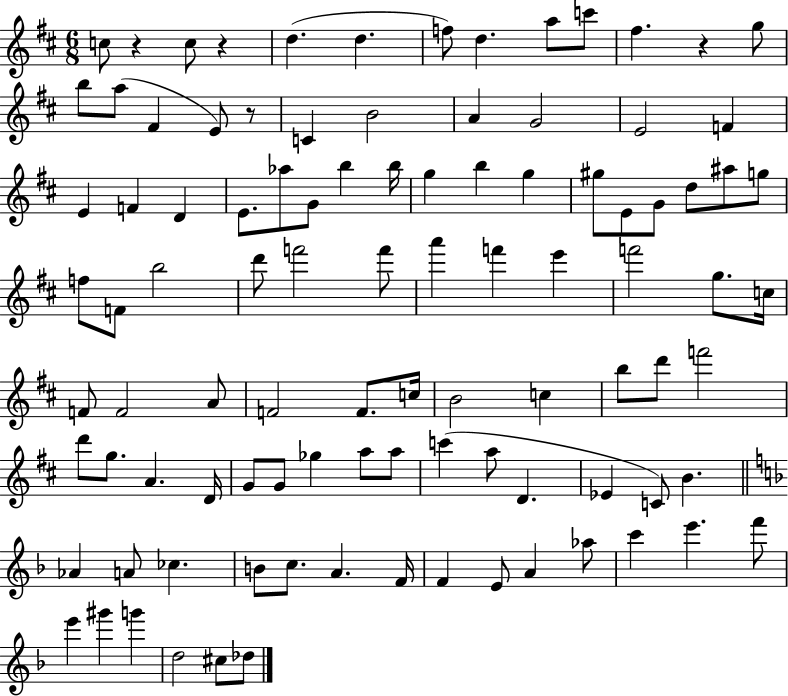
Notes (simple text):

C5/e R/q C5/e R/q D5/q. D5/q. F5/e D5/q. A5/e C6/e F#5/q. R/q G5/e B5/e A5/e F#4/q E4/e R/e C4/q B4/h A4/q G4/h E4/h F4/q E4/q F4/q D4/q E4/e. Ab5/e G4/e B5/q B5/s G5/q B5/q G5/q G#5/e E4/e G4/e D5/e A#5/e G5/e F5/e F4/e B5/h D6/e F6/h F6/e A6/q F6/q E6/q F6/h G5/e. C5/s F4/e F4/h A4/e F4/h F4/e. C5/s B4/h C5/q B5/e D6/e F6/h D6/e G5/e. A4/q. D4/s G4/e G4/e Gb5/q A5/e A5/e C6/q A5/e D4/q. Eb4/q C4/e B4/q. Ab4/q A4/e Cb5/q. B4/e C5/e. A4/q. F4/s F4/q E4/e A4/q Ab5/e C6/q E6/q. F6/e E6/q G#6/q G6/q D5/h C#5/e Db5/e